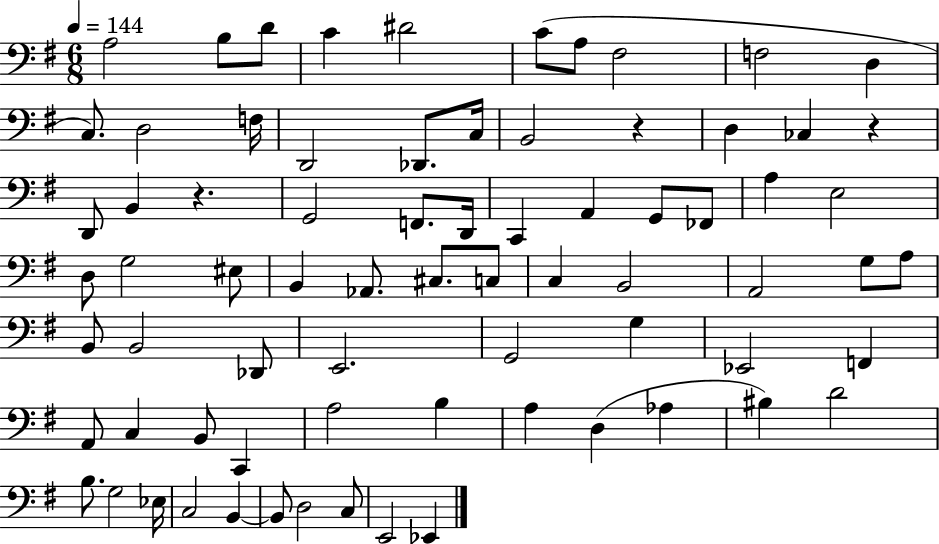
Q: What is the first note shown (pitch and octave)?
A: A3